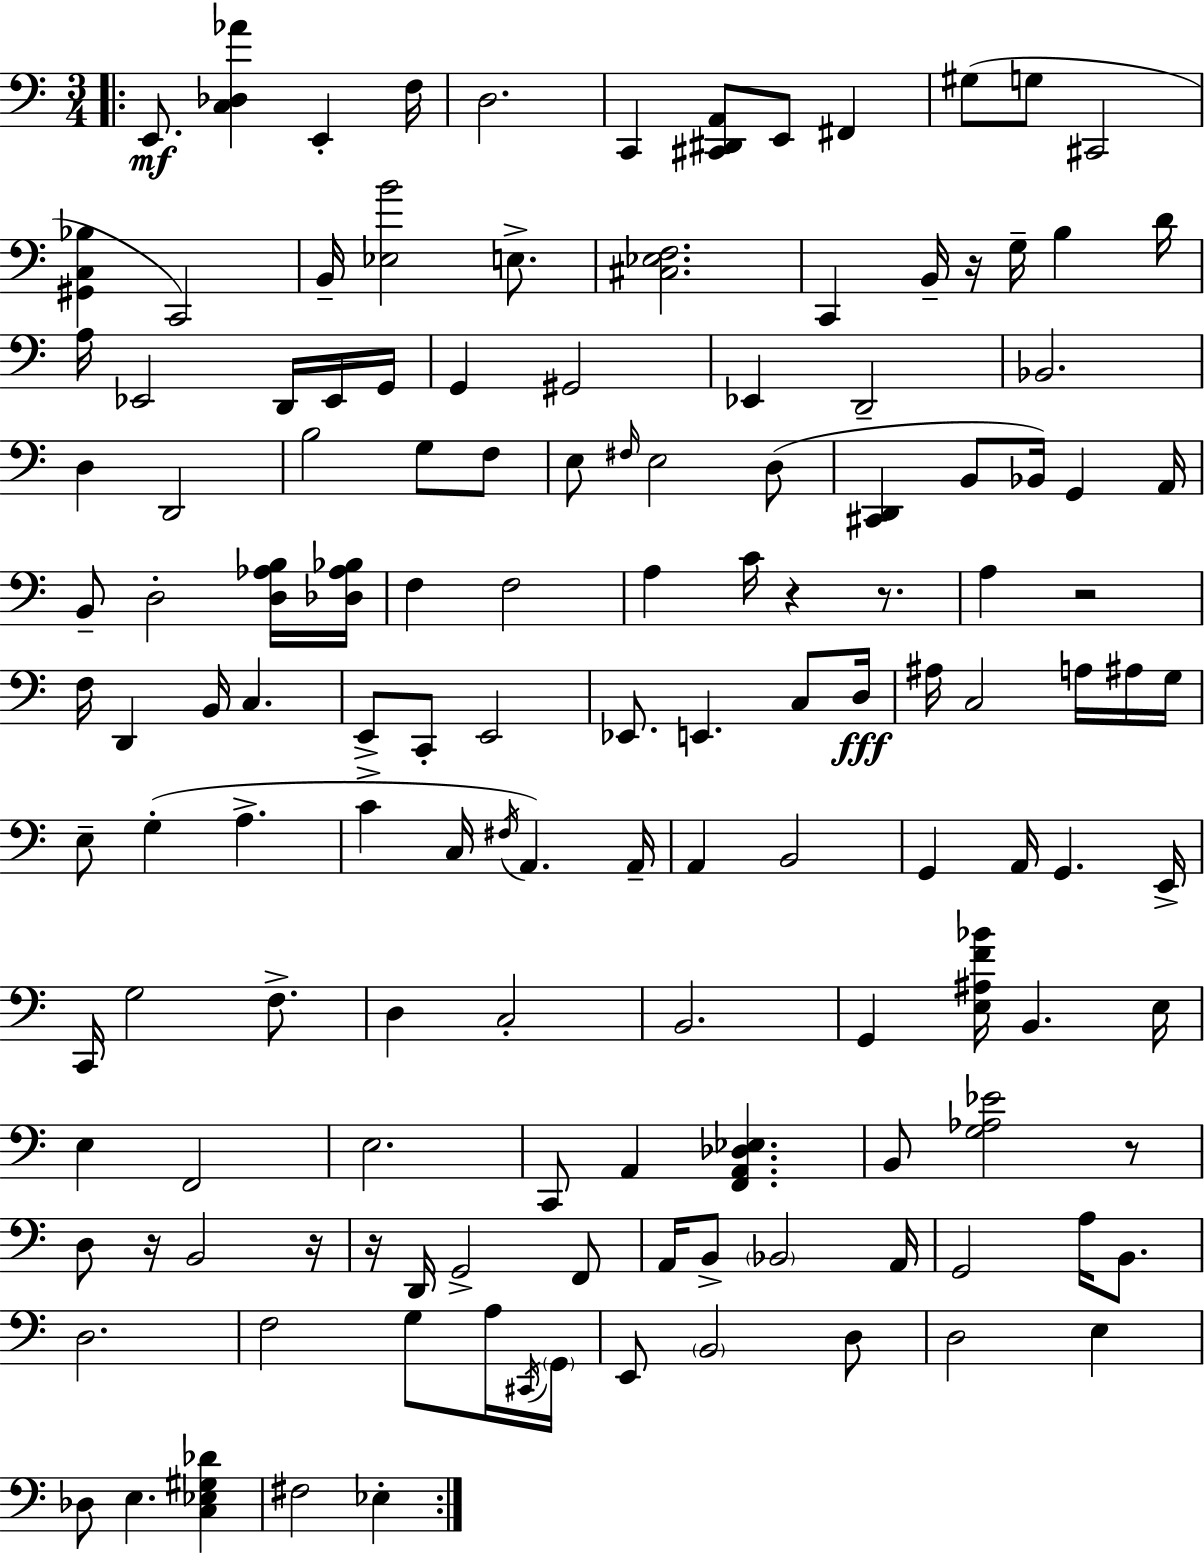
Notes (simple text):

E2/e. [C3,Db3,Ab4]/q E2/q F3/s D3/h. C2/q [C#2,D#2,A2]/e E2/e F#2/q G#3/e G3/e C#2/h [G#2,C3,Bb3]/q C2/h B2/s [Eb3,B4]/h E3/e. [C#3,Eb3,F3]/h. C2/q B2/s R/s G3/s B3/q D4/s A3/s Eb2/h D2/s Eb2/s G2/s G2/q G#2/h Eb2/q D2/h Bb2/h. D3/q D2/h B3/h G3/e F3/e E3/e {F#3/s} E3/h D3/e [C#2,D2]/q B2/e Bb2/s G2/q A2/s B2/e D3/h [D3,Ab3,B3]/s [Db3,Ab3,Bb3]/s F3/q F3/h A3/q C4/s R/q R/e. A3/q R/h F3/s D2/q B2/s C3/q. E2/e C2/e E2/h Eb2/e. E2/q. C3/e D3/s A#3/s C3/h A3/s A#3/s G3/s E3/e G3/q A3/q. C4/q C3/s {F#3/s} A2/q. A2/s A2/q B2/h G2/q A2/s G2/q. E2/s C2/s G3/h F3/e. D3/q C3/h B2/h. G2/q [E3,A#3,F4,Bb4]/s B2/q. E3/s E3/q F2/h E3/h. C2/e A2/q [F2,A2,Db3,Eb3]/q. B2/e [G3,Ab3,Eb4]/h R/e D3/e R/s B2/h R/s R/s D2/s G2/h F2/e A2/s B2/e Bb2/h A2/s G2/h A3/s B2/e. D3/h. F3/h G3/e A3/s {C#2/s} G2/s E2/e B2/h D3/e D3/h E3/q Db3/e E3/q. [C3,Eb3,G#3,Db4]/q F#3/h Eb3/q